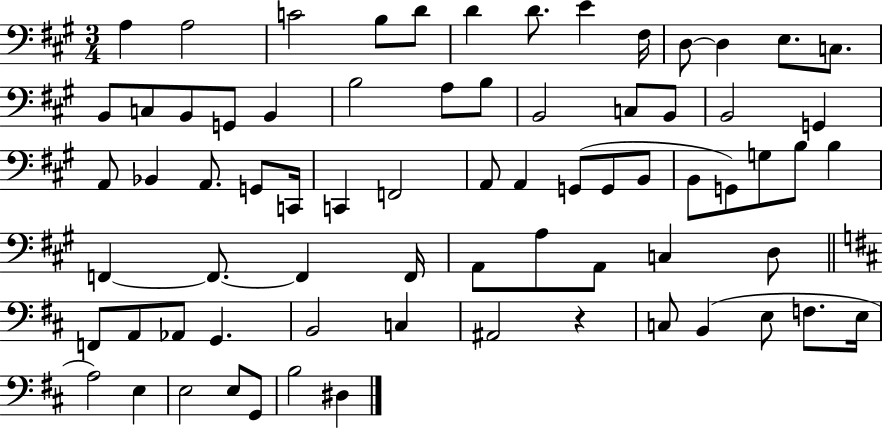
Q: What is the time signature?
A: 3/4